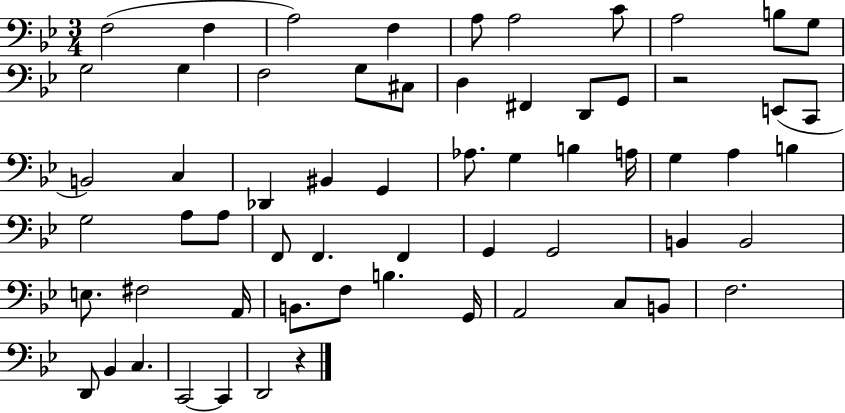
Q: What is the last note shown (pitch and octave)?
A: D2